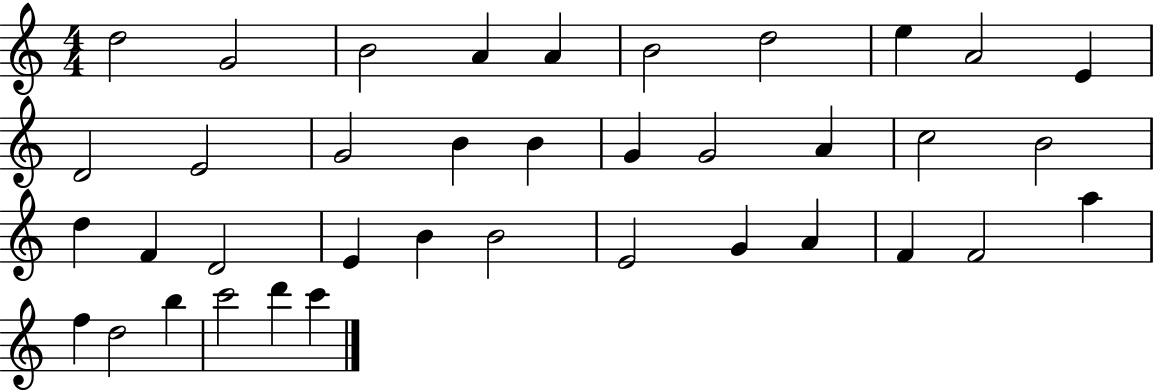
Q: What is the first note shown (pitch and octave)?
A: D5